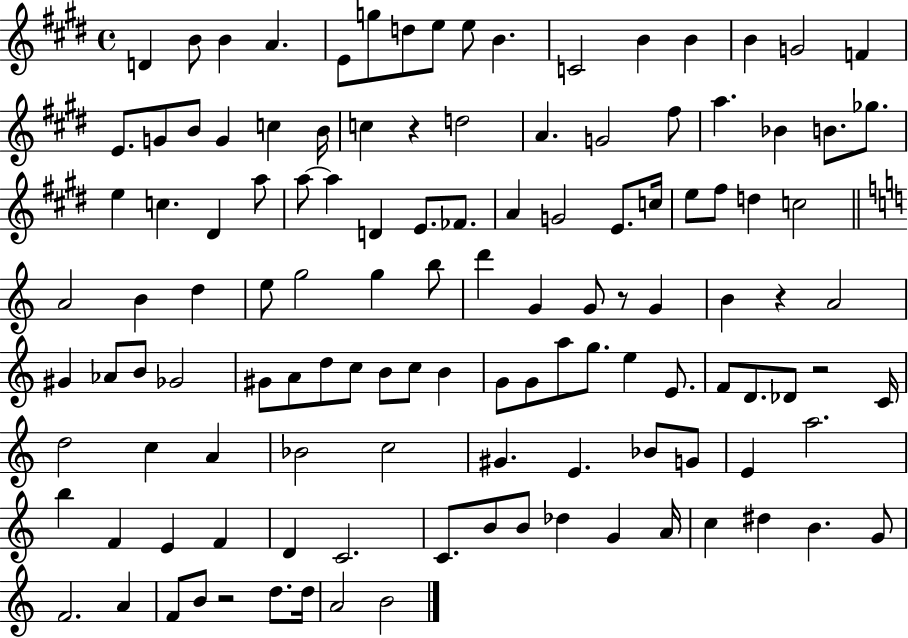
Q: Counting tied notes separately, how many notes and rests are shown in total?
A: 122